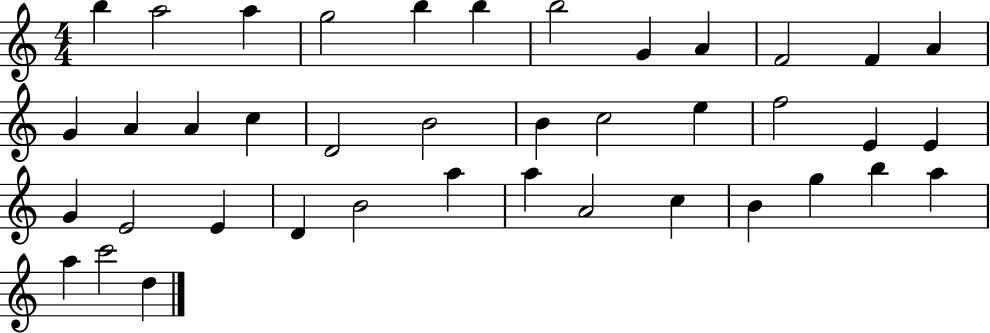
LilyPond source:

{
  \clef treble
  \numericTimeSignature
  \time 4/4
  \key c \major
  b''4 a''2 a''4 | g''2 b''4 b''4 | b''2 g'4 a'4 | f'2 f'4 a'4 | \break g'4 a'4 a'4 c''4 | d'2 b'2 | b'4 c''2 e''4 | f''2 e'4 e'4 | \break g'4 e'2 e'4 | d'4 b'2 a''4 | a''4 a'2 c''4 | b'4 g''4 b''4 a''4 | \break a''4 c'''2 d''4 | \bar "|."
}